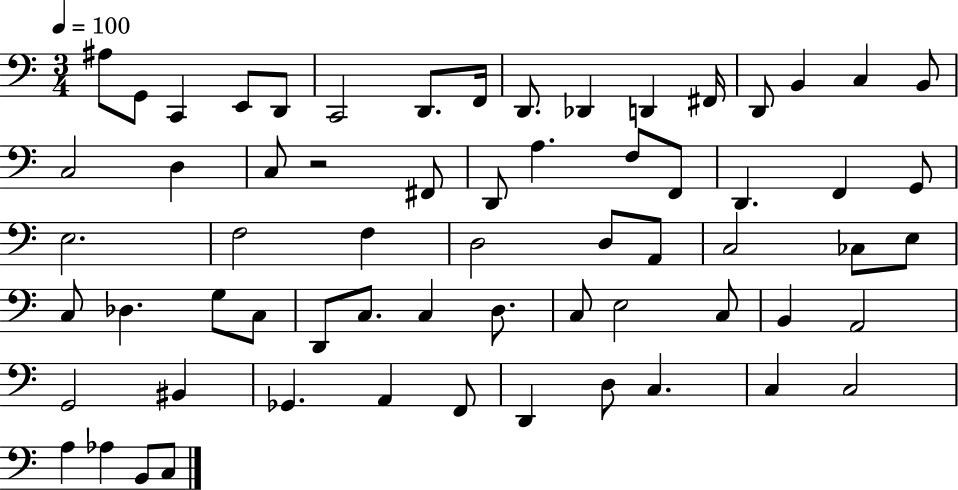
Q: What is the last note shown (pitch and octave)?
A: C3